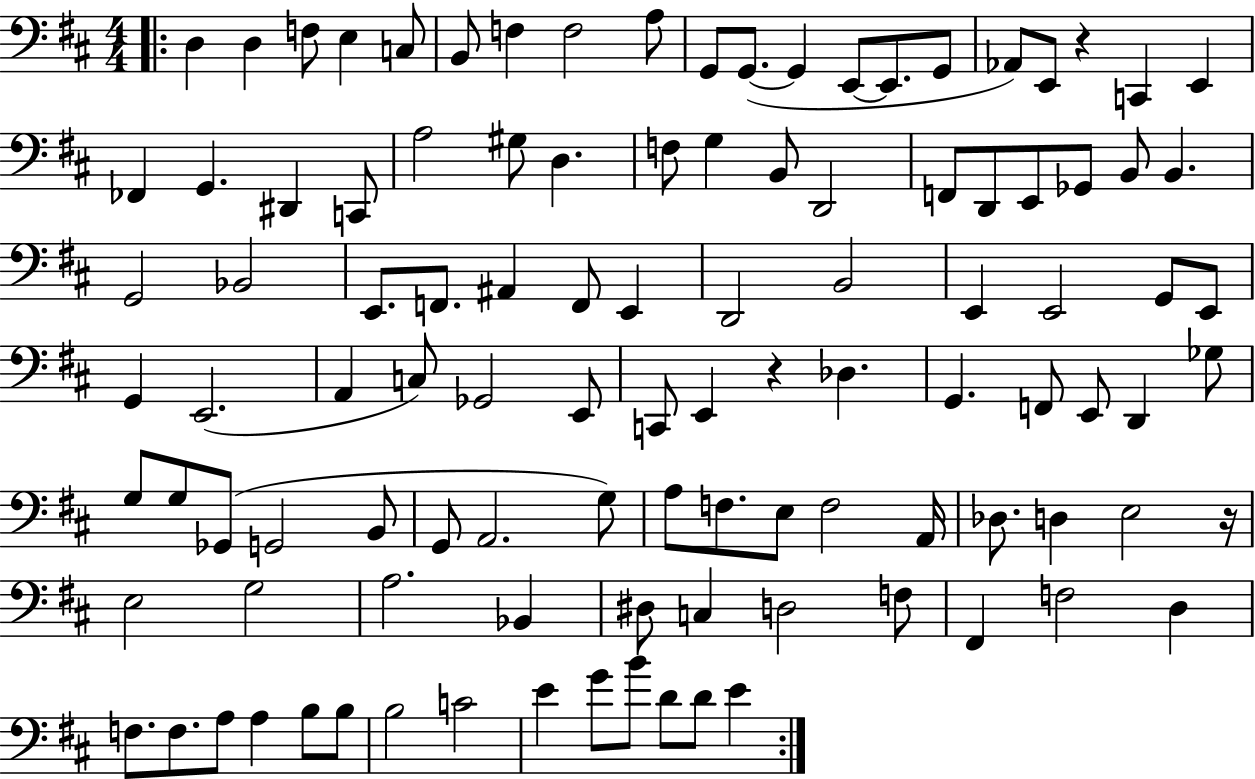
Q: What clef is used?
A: bass